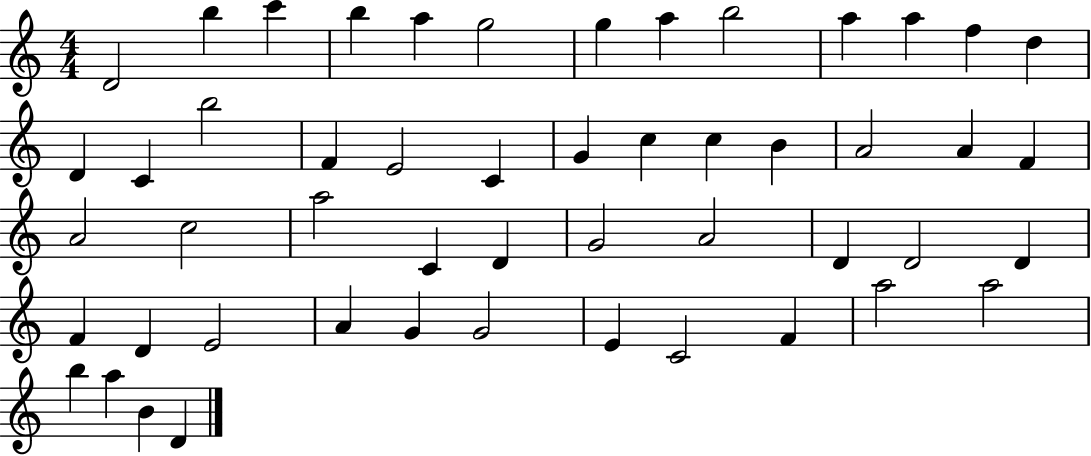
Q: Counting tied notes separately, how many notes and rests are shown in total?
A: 51